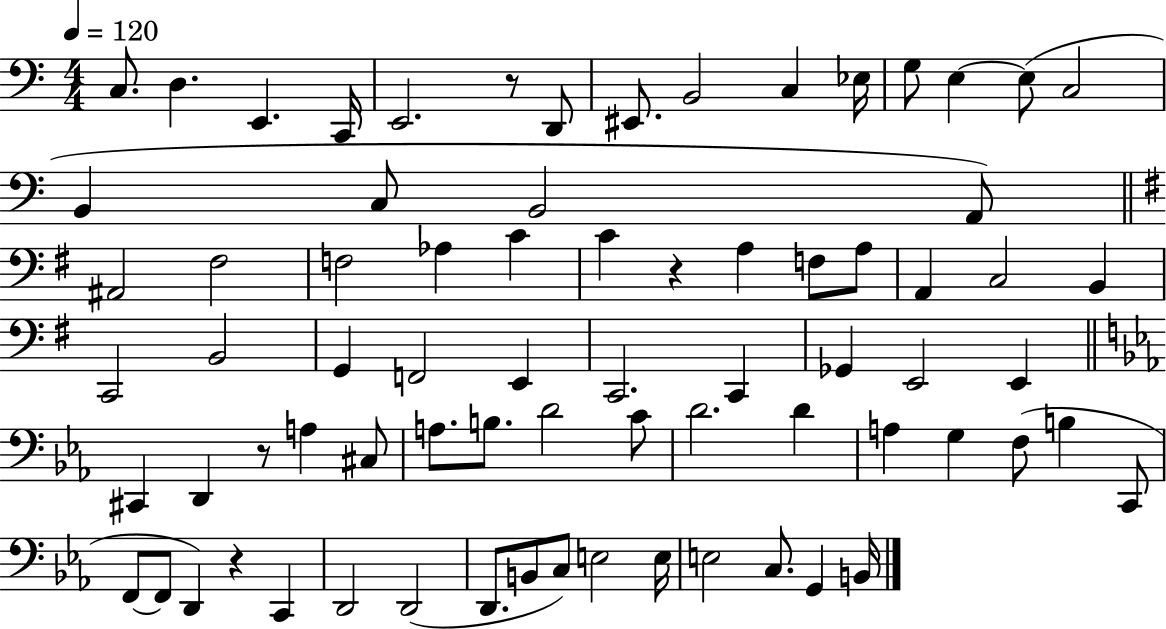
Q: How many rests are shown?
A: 4